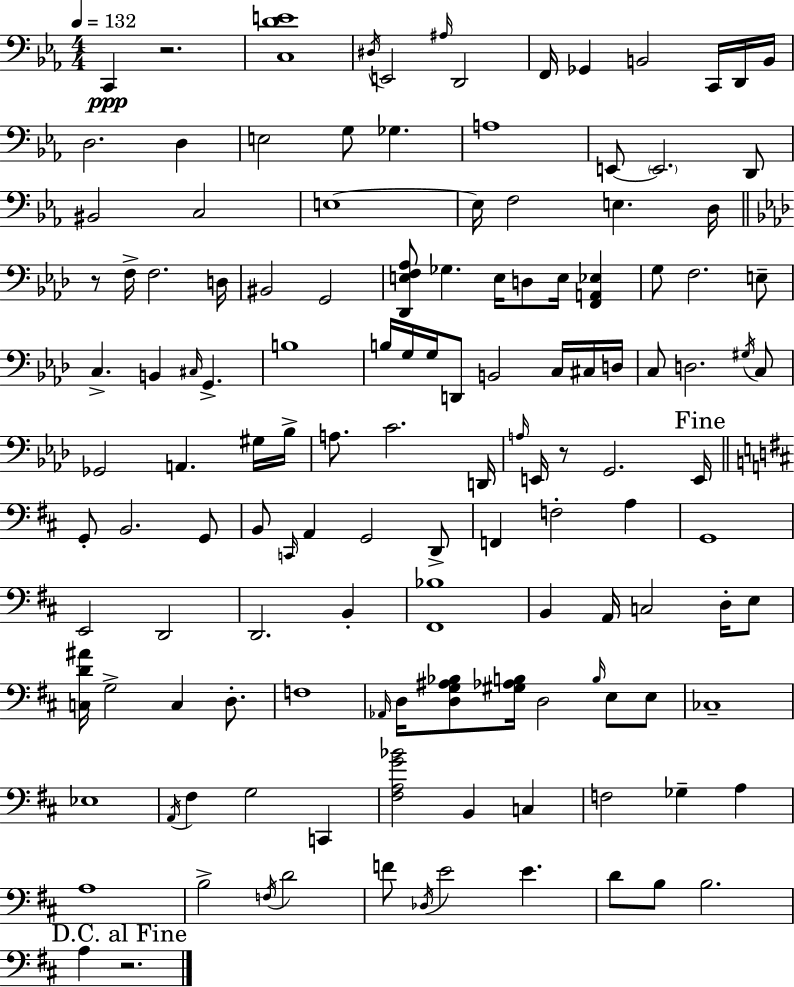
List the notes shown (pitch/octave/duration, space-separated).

C2/q R/h. [C3,D4,E4]/w {D#3/s} E2/h {A#3/s} D2/h F2/s Gb2/q B2/h C2/s D2/s B2/s D3/h. D3/q E3/h G3/e Gb3/q. A3/w E2/e E2/h. D2/e B#2/h C3/h E3/w E3/s F3/h E3/q. D3/s R/e F3/s F3/h. D3/s B#2/h G2/h [Db2,E3,F3,Ab3]/e Gb3/q. E3/s D3/e E3/s [F2,A2,Eb3]/q G3/e F3/h. E3/e C3/q. B2/q {C#3/s} G2/q. B3/w B3/s G3/s G3/s D2/e B2/h C3/s C#3/s D3/s C3/e D3/h. {G#3/s} C3/e Gb2/h A2/q. G#3/s Bb3/s A3/e. C4/h. D2/s {A3/s} E2/s R/e G2/h. E2/s G2/e B2/h. G2/e B2/e {C2/s} A2/q G2/h D2/e F2/q F3/h A3/q G2/w E2/h D2/h D2/h. B2/q [F#2,Bb3]/w B2/q A2/s C3/h D3/s E3/e [C3,D4,A#4]/s G3/h C3/q D3/e. F3/w {Ab2/s} D3/s [D3,G3,A#3,Bb3]/e [G#3,Ab3,B3]/s D3/h {B3/s} E3/e E3/e Cb3/w Eb3/w {A2/s} F#3/q G3/h C2/q [F#3,A3,G4,Bb4]/h B2/q C3/q F3/h Gb3/q A3/q A3/w B3/h {F3/s} D4/h F4/e {Db3/s} E4/h E4/q. D4/e B3/e B3/h. A3/q R/h.